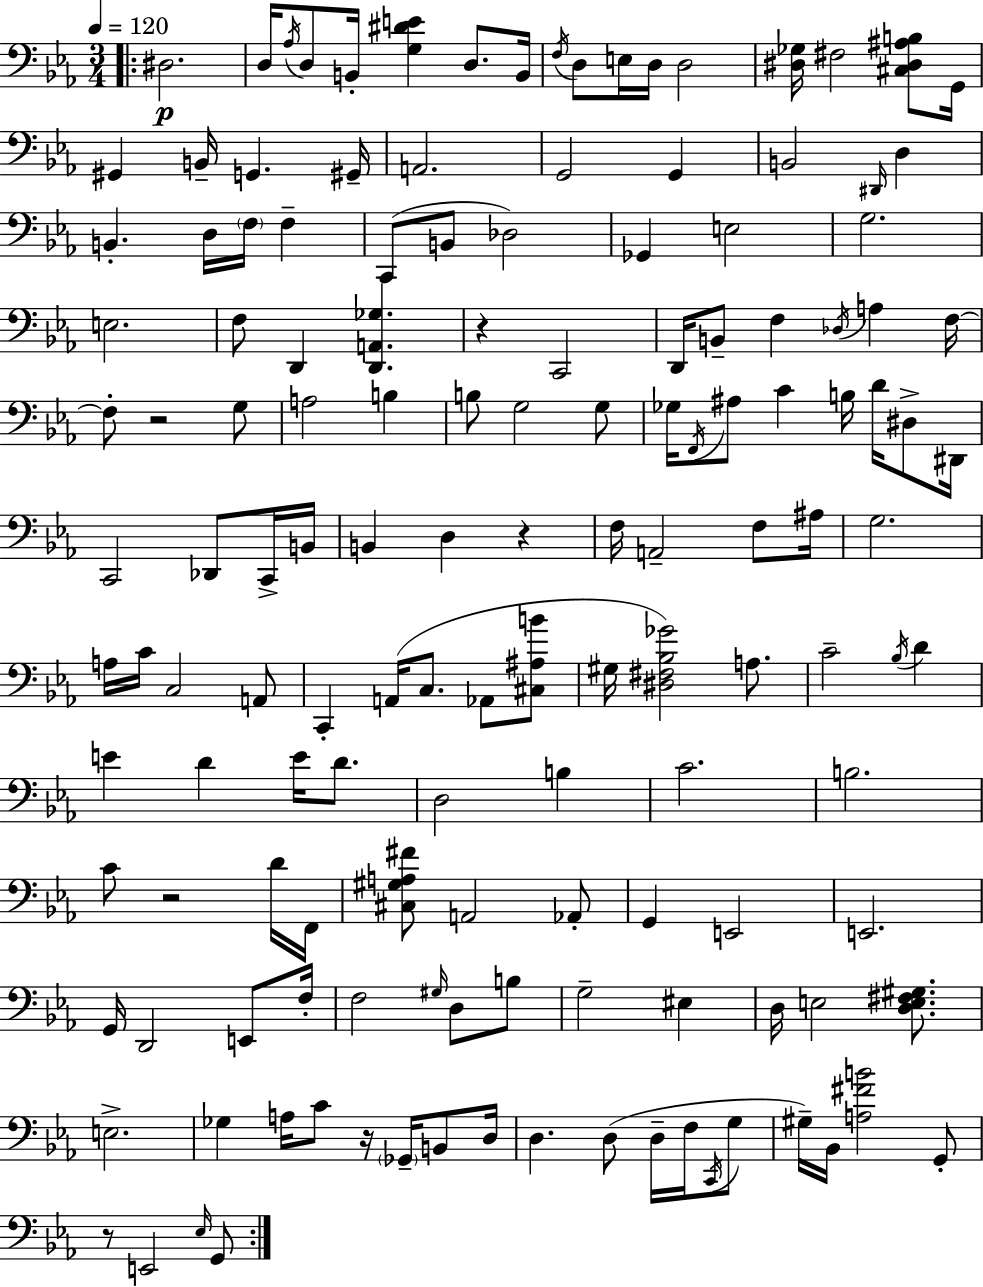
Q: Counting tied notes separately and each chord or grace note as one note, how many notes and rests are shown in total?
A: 145